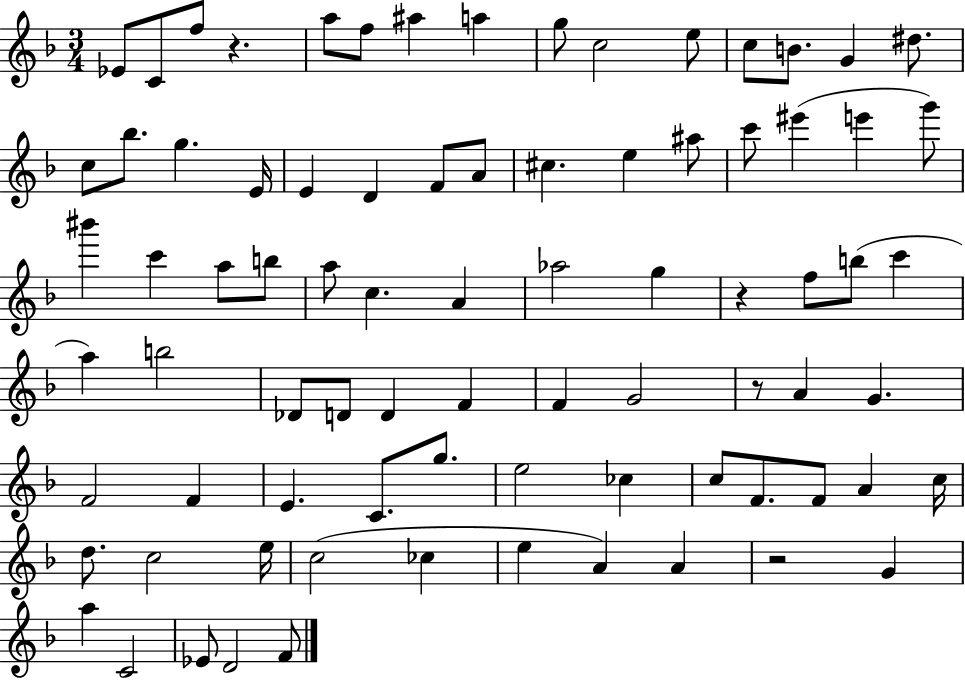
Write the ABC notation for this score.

X:1
T:
M:3/4
L:1/8
K:F
_E C f z3 | a f ^a2 =a2 | g c4 e | c =B3/2 G2 ^d3/2 |
c b3/2 g3 E/2 | E2 D2 F A | ^c3 e2 ^a | c' (^e'2 =e'2 g') |
^b'2 c'2 a =b | a c3 A2 | _a4 g2 | z2 f (=b c'2 |
a2) =b4 | _D =D =D2 F2 | F2 G4 | z A2 G3 |
F4 F2 | E3 C3/2 g3/2 | e4 _c2 | c F3/2 F A2 c/2 |
d3/2 c4 e/2 | (c4 _c2 | e2 A2) A2 | z4 G2 |
a2 C4 | _E D4 F |]